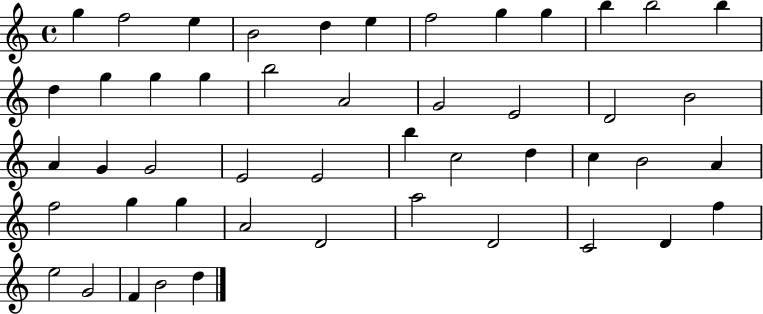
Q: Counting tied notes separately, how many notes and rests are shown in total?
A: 48